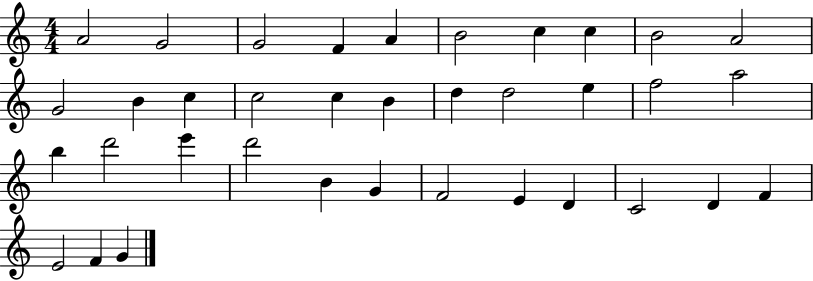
A4/h G4/h G4/h F4/q A4/q B4/h C5/q C5/q B4/h A4/h G4/h B4/q C5/q C5/h C5/q B4/q D5/q D5/h E5/q F5/h A5/h B5/q D6/h E6/q D6/h B4/q G4/q F4/h E4/q D4/q C4/h D4/q F4/q E4/h F4/q G4/q